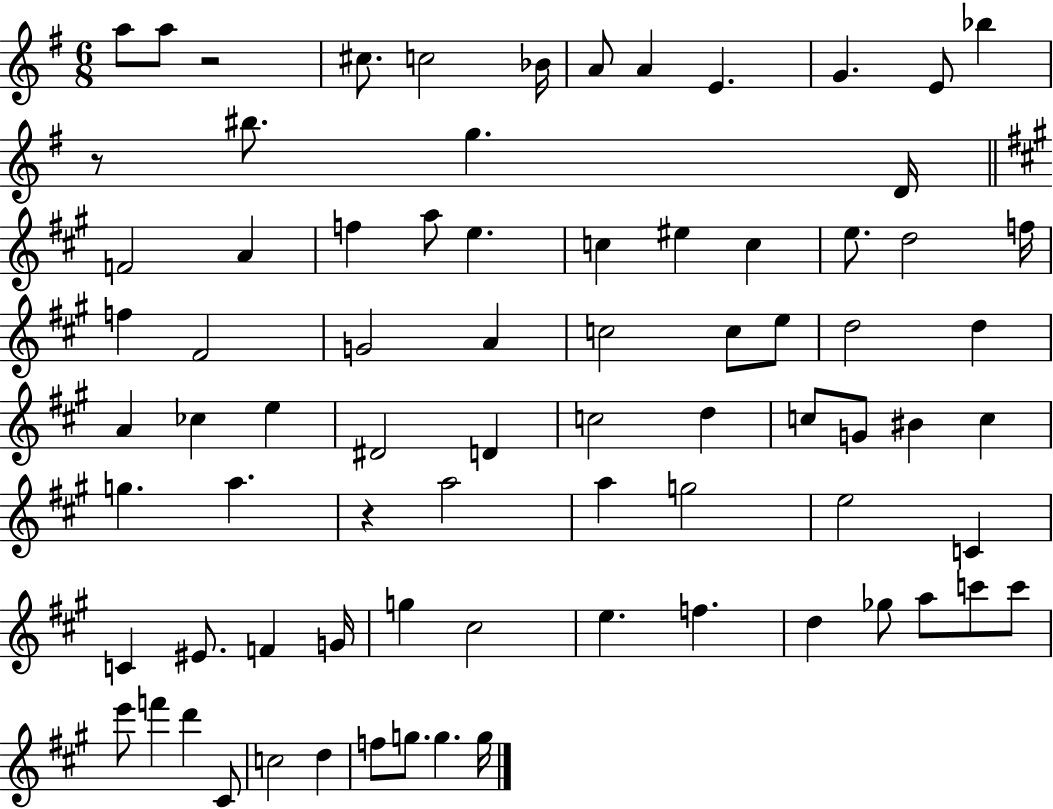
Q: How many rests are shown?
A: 3